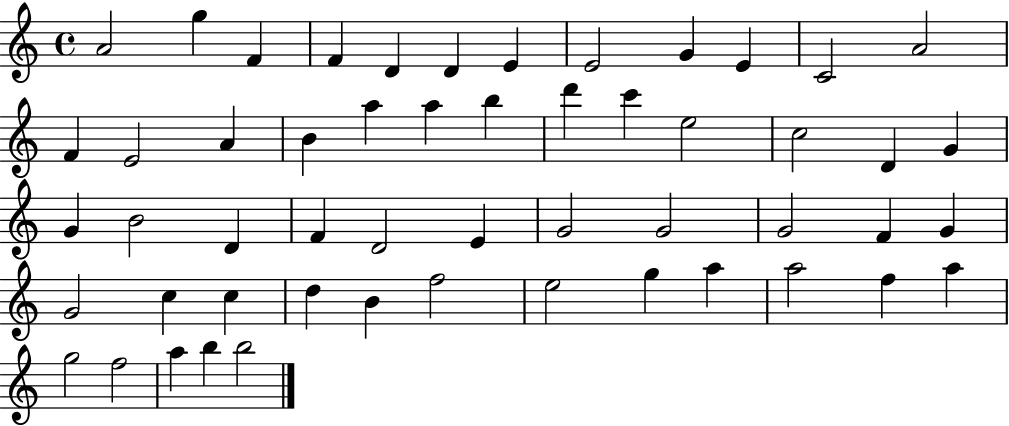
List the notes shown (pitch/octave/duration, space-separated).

A4/h G5/q F4/q F4/q D4/q D4/q E4/q E4/h G4/q E4/q C4/h A4/h F4/q E4/h A4/q B4/q A5/q A5/q B5/q D6/q C6/q E5/h C5/h D4/q G4/q G4/q B4/h D4/q F4/q D4/h E4/q G4/h G4/h G4/h F4/q G4/q G4/h C5/q C5/q D5/q B4/q F5/h E5/h G5/q A5/q A5/h F5/q A5/q G5/h F5/h A5/q B5/q B5/h